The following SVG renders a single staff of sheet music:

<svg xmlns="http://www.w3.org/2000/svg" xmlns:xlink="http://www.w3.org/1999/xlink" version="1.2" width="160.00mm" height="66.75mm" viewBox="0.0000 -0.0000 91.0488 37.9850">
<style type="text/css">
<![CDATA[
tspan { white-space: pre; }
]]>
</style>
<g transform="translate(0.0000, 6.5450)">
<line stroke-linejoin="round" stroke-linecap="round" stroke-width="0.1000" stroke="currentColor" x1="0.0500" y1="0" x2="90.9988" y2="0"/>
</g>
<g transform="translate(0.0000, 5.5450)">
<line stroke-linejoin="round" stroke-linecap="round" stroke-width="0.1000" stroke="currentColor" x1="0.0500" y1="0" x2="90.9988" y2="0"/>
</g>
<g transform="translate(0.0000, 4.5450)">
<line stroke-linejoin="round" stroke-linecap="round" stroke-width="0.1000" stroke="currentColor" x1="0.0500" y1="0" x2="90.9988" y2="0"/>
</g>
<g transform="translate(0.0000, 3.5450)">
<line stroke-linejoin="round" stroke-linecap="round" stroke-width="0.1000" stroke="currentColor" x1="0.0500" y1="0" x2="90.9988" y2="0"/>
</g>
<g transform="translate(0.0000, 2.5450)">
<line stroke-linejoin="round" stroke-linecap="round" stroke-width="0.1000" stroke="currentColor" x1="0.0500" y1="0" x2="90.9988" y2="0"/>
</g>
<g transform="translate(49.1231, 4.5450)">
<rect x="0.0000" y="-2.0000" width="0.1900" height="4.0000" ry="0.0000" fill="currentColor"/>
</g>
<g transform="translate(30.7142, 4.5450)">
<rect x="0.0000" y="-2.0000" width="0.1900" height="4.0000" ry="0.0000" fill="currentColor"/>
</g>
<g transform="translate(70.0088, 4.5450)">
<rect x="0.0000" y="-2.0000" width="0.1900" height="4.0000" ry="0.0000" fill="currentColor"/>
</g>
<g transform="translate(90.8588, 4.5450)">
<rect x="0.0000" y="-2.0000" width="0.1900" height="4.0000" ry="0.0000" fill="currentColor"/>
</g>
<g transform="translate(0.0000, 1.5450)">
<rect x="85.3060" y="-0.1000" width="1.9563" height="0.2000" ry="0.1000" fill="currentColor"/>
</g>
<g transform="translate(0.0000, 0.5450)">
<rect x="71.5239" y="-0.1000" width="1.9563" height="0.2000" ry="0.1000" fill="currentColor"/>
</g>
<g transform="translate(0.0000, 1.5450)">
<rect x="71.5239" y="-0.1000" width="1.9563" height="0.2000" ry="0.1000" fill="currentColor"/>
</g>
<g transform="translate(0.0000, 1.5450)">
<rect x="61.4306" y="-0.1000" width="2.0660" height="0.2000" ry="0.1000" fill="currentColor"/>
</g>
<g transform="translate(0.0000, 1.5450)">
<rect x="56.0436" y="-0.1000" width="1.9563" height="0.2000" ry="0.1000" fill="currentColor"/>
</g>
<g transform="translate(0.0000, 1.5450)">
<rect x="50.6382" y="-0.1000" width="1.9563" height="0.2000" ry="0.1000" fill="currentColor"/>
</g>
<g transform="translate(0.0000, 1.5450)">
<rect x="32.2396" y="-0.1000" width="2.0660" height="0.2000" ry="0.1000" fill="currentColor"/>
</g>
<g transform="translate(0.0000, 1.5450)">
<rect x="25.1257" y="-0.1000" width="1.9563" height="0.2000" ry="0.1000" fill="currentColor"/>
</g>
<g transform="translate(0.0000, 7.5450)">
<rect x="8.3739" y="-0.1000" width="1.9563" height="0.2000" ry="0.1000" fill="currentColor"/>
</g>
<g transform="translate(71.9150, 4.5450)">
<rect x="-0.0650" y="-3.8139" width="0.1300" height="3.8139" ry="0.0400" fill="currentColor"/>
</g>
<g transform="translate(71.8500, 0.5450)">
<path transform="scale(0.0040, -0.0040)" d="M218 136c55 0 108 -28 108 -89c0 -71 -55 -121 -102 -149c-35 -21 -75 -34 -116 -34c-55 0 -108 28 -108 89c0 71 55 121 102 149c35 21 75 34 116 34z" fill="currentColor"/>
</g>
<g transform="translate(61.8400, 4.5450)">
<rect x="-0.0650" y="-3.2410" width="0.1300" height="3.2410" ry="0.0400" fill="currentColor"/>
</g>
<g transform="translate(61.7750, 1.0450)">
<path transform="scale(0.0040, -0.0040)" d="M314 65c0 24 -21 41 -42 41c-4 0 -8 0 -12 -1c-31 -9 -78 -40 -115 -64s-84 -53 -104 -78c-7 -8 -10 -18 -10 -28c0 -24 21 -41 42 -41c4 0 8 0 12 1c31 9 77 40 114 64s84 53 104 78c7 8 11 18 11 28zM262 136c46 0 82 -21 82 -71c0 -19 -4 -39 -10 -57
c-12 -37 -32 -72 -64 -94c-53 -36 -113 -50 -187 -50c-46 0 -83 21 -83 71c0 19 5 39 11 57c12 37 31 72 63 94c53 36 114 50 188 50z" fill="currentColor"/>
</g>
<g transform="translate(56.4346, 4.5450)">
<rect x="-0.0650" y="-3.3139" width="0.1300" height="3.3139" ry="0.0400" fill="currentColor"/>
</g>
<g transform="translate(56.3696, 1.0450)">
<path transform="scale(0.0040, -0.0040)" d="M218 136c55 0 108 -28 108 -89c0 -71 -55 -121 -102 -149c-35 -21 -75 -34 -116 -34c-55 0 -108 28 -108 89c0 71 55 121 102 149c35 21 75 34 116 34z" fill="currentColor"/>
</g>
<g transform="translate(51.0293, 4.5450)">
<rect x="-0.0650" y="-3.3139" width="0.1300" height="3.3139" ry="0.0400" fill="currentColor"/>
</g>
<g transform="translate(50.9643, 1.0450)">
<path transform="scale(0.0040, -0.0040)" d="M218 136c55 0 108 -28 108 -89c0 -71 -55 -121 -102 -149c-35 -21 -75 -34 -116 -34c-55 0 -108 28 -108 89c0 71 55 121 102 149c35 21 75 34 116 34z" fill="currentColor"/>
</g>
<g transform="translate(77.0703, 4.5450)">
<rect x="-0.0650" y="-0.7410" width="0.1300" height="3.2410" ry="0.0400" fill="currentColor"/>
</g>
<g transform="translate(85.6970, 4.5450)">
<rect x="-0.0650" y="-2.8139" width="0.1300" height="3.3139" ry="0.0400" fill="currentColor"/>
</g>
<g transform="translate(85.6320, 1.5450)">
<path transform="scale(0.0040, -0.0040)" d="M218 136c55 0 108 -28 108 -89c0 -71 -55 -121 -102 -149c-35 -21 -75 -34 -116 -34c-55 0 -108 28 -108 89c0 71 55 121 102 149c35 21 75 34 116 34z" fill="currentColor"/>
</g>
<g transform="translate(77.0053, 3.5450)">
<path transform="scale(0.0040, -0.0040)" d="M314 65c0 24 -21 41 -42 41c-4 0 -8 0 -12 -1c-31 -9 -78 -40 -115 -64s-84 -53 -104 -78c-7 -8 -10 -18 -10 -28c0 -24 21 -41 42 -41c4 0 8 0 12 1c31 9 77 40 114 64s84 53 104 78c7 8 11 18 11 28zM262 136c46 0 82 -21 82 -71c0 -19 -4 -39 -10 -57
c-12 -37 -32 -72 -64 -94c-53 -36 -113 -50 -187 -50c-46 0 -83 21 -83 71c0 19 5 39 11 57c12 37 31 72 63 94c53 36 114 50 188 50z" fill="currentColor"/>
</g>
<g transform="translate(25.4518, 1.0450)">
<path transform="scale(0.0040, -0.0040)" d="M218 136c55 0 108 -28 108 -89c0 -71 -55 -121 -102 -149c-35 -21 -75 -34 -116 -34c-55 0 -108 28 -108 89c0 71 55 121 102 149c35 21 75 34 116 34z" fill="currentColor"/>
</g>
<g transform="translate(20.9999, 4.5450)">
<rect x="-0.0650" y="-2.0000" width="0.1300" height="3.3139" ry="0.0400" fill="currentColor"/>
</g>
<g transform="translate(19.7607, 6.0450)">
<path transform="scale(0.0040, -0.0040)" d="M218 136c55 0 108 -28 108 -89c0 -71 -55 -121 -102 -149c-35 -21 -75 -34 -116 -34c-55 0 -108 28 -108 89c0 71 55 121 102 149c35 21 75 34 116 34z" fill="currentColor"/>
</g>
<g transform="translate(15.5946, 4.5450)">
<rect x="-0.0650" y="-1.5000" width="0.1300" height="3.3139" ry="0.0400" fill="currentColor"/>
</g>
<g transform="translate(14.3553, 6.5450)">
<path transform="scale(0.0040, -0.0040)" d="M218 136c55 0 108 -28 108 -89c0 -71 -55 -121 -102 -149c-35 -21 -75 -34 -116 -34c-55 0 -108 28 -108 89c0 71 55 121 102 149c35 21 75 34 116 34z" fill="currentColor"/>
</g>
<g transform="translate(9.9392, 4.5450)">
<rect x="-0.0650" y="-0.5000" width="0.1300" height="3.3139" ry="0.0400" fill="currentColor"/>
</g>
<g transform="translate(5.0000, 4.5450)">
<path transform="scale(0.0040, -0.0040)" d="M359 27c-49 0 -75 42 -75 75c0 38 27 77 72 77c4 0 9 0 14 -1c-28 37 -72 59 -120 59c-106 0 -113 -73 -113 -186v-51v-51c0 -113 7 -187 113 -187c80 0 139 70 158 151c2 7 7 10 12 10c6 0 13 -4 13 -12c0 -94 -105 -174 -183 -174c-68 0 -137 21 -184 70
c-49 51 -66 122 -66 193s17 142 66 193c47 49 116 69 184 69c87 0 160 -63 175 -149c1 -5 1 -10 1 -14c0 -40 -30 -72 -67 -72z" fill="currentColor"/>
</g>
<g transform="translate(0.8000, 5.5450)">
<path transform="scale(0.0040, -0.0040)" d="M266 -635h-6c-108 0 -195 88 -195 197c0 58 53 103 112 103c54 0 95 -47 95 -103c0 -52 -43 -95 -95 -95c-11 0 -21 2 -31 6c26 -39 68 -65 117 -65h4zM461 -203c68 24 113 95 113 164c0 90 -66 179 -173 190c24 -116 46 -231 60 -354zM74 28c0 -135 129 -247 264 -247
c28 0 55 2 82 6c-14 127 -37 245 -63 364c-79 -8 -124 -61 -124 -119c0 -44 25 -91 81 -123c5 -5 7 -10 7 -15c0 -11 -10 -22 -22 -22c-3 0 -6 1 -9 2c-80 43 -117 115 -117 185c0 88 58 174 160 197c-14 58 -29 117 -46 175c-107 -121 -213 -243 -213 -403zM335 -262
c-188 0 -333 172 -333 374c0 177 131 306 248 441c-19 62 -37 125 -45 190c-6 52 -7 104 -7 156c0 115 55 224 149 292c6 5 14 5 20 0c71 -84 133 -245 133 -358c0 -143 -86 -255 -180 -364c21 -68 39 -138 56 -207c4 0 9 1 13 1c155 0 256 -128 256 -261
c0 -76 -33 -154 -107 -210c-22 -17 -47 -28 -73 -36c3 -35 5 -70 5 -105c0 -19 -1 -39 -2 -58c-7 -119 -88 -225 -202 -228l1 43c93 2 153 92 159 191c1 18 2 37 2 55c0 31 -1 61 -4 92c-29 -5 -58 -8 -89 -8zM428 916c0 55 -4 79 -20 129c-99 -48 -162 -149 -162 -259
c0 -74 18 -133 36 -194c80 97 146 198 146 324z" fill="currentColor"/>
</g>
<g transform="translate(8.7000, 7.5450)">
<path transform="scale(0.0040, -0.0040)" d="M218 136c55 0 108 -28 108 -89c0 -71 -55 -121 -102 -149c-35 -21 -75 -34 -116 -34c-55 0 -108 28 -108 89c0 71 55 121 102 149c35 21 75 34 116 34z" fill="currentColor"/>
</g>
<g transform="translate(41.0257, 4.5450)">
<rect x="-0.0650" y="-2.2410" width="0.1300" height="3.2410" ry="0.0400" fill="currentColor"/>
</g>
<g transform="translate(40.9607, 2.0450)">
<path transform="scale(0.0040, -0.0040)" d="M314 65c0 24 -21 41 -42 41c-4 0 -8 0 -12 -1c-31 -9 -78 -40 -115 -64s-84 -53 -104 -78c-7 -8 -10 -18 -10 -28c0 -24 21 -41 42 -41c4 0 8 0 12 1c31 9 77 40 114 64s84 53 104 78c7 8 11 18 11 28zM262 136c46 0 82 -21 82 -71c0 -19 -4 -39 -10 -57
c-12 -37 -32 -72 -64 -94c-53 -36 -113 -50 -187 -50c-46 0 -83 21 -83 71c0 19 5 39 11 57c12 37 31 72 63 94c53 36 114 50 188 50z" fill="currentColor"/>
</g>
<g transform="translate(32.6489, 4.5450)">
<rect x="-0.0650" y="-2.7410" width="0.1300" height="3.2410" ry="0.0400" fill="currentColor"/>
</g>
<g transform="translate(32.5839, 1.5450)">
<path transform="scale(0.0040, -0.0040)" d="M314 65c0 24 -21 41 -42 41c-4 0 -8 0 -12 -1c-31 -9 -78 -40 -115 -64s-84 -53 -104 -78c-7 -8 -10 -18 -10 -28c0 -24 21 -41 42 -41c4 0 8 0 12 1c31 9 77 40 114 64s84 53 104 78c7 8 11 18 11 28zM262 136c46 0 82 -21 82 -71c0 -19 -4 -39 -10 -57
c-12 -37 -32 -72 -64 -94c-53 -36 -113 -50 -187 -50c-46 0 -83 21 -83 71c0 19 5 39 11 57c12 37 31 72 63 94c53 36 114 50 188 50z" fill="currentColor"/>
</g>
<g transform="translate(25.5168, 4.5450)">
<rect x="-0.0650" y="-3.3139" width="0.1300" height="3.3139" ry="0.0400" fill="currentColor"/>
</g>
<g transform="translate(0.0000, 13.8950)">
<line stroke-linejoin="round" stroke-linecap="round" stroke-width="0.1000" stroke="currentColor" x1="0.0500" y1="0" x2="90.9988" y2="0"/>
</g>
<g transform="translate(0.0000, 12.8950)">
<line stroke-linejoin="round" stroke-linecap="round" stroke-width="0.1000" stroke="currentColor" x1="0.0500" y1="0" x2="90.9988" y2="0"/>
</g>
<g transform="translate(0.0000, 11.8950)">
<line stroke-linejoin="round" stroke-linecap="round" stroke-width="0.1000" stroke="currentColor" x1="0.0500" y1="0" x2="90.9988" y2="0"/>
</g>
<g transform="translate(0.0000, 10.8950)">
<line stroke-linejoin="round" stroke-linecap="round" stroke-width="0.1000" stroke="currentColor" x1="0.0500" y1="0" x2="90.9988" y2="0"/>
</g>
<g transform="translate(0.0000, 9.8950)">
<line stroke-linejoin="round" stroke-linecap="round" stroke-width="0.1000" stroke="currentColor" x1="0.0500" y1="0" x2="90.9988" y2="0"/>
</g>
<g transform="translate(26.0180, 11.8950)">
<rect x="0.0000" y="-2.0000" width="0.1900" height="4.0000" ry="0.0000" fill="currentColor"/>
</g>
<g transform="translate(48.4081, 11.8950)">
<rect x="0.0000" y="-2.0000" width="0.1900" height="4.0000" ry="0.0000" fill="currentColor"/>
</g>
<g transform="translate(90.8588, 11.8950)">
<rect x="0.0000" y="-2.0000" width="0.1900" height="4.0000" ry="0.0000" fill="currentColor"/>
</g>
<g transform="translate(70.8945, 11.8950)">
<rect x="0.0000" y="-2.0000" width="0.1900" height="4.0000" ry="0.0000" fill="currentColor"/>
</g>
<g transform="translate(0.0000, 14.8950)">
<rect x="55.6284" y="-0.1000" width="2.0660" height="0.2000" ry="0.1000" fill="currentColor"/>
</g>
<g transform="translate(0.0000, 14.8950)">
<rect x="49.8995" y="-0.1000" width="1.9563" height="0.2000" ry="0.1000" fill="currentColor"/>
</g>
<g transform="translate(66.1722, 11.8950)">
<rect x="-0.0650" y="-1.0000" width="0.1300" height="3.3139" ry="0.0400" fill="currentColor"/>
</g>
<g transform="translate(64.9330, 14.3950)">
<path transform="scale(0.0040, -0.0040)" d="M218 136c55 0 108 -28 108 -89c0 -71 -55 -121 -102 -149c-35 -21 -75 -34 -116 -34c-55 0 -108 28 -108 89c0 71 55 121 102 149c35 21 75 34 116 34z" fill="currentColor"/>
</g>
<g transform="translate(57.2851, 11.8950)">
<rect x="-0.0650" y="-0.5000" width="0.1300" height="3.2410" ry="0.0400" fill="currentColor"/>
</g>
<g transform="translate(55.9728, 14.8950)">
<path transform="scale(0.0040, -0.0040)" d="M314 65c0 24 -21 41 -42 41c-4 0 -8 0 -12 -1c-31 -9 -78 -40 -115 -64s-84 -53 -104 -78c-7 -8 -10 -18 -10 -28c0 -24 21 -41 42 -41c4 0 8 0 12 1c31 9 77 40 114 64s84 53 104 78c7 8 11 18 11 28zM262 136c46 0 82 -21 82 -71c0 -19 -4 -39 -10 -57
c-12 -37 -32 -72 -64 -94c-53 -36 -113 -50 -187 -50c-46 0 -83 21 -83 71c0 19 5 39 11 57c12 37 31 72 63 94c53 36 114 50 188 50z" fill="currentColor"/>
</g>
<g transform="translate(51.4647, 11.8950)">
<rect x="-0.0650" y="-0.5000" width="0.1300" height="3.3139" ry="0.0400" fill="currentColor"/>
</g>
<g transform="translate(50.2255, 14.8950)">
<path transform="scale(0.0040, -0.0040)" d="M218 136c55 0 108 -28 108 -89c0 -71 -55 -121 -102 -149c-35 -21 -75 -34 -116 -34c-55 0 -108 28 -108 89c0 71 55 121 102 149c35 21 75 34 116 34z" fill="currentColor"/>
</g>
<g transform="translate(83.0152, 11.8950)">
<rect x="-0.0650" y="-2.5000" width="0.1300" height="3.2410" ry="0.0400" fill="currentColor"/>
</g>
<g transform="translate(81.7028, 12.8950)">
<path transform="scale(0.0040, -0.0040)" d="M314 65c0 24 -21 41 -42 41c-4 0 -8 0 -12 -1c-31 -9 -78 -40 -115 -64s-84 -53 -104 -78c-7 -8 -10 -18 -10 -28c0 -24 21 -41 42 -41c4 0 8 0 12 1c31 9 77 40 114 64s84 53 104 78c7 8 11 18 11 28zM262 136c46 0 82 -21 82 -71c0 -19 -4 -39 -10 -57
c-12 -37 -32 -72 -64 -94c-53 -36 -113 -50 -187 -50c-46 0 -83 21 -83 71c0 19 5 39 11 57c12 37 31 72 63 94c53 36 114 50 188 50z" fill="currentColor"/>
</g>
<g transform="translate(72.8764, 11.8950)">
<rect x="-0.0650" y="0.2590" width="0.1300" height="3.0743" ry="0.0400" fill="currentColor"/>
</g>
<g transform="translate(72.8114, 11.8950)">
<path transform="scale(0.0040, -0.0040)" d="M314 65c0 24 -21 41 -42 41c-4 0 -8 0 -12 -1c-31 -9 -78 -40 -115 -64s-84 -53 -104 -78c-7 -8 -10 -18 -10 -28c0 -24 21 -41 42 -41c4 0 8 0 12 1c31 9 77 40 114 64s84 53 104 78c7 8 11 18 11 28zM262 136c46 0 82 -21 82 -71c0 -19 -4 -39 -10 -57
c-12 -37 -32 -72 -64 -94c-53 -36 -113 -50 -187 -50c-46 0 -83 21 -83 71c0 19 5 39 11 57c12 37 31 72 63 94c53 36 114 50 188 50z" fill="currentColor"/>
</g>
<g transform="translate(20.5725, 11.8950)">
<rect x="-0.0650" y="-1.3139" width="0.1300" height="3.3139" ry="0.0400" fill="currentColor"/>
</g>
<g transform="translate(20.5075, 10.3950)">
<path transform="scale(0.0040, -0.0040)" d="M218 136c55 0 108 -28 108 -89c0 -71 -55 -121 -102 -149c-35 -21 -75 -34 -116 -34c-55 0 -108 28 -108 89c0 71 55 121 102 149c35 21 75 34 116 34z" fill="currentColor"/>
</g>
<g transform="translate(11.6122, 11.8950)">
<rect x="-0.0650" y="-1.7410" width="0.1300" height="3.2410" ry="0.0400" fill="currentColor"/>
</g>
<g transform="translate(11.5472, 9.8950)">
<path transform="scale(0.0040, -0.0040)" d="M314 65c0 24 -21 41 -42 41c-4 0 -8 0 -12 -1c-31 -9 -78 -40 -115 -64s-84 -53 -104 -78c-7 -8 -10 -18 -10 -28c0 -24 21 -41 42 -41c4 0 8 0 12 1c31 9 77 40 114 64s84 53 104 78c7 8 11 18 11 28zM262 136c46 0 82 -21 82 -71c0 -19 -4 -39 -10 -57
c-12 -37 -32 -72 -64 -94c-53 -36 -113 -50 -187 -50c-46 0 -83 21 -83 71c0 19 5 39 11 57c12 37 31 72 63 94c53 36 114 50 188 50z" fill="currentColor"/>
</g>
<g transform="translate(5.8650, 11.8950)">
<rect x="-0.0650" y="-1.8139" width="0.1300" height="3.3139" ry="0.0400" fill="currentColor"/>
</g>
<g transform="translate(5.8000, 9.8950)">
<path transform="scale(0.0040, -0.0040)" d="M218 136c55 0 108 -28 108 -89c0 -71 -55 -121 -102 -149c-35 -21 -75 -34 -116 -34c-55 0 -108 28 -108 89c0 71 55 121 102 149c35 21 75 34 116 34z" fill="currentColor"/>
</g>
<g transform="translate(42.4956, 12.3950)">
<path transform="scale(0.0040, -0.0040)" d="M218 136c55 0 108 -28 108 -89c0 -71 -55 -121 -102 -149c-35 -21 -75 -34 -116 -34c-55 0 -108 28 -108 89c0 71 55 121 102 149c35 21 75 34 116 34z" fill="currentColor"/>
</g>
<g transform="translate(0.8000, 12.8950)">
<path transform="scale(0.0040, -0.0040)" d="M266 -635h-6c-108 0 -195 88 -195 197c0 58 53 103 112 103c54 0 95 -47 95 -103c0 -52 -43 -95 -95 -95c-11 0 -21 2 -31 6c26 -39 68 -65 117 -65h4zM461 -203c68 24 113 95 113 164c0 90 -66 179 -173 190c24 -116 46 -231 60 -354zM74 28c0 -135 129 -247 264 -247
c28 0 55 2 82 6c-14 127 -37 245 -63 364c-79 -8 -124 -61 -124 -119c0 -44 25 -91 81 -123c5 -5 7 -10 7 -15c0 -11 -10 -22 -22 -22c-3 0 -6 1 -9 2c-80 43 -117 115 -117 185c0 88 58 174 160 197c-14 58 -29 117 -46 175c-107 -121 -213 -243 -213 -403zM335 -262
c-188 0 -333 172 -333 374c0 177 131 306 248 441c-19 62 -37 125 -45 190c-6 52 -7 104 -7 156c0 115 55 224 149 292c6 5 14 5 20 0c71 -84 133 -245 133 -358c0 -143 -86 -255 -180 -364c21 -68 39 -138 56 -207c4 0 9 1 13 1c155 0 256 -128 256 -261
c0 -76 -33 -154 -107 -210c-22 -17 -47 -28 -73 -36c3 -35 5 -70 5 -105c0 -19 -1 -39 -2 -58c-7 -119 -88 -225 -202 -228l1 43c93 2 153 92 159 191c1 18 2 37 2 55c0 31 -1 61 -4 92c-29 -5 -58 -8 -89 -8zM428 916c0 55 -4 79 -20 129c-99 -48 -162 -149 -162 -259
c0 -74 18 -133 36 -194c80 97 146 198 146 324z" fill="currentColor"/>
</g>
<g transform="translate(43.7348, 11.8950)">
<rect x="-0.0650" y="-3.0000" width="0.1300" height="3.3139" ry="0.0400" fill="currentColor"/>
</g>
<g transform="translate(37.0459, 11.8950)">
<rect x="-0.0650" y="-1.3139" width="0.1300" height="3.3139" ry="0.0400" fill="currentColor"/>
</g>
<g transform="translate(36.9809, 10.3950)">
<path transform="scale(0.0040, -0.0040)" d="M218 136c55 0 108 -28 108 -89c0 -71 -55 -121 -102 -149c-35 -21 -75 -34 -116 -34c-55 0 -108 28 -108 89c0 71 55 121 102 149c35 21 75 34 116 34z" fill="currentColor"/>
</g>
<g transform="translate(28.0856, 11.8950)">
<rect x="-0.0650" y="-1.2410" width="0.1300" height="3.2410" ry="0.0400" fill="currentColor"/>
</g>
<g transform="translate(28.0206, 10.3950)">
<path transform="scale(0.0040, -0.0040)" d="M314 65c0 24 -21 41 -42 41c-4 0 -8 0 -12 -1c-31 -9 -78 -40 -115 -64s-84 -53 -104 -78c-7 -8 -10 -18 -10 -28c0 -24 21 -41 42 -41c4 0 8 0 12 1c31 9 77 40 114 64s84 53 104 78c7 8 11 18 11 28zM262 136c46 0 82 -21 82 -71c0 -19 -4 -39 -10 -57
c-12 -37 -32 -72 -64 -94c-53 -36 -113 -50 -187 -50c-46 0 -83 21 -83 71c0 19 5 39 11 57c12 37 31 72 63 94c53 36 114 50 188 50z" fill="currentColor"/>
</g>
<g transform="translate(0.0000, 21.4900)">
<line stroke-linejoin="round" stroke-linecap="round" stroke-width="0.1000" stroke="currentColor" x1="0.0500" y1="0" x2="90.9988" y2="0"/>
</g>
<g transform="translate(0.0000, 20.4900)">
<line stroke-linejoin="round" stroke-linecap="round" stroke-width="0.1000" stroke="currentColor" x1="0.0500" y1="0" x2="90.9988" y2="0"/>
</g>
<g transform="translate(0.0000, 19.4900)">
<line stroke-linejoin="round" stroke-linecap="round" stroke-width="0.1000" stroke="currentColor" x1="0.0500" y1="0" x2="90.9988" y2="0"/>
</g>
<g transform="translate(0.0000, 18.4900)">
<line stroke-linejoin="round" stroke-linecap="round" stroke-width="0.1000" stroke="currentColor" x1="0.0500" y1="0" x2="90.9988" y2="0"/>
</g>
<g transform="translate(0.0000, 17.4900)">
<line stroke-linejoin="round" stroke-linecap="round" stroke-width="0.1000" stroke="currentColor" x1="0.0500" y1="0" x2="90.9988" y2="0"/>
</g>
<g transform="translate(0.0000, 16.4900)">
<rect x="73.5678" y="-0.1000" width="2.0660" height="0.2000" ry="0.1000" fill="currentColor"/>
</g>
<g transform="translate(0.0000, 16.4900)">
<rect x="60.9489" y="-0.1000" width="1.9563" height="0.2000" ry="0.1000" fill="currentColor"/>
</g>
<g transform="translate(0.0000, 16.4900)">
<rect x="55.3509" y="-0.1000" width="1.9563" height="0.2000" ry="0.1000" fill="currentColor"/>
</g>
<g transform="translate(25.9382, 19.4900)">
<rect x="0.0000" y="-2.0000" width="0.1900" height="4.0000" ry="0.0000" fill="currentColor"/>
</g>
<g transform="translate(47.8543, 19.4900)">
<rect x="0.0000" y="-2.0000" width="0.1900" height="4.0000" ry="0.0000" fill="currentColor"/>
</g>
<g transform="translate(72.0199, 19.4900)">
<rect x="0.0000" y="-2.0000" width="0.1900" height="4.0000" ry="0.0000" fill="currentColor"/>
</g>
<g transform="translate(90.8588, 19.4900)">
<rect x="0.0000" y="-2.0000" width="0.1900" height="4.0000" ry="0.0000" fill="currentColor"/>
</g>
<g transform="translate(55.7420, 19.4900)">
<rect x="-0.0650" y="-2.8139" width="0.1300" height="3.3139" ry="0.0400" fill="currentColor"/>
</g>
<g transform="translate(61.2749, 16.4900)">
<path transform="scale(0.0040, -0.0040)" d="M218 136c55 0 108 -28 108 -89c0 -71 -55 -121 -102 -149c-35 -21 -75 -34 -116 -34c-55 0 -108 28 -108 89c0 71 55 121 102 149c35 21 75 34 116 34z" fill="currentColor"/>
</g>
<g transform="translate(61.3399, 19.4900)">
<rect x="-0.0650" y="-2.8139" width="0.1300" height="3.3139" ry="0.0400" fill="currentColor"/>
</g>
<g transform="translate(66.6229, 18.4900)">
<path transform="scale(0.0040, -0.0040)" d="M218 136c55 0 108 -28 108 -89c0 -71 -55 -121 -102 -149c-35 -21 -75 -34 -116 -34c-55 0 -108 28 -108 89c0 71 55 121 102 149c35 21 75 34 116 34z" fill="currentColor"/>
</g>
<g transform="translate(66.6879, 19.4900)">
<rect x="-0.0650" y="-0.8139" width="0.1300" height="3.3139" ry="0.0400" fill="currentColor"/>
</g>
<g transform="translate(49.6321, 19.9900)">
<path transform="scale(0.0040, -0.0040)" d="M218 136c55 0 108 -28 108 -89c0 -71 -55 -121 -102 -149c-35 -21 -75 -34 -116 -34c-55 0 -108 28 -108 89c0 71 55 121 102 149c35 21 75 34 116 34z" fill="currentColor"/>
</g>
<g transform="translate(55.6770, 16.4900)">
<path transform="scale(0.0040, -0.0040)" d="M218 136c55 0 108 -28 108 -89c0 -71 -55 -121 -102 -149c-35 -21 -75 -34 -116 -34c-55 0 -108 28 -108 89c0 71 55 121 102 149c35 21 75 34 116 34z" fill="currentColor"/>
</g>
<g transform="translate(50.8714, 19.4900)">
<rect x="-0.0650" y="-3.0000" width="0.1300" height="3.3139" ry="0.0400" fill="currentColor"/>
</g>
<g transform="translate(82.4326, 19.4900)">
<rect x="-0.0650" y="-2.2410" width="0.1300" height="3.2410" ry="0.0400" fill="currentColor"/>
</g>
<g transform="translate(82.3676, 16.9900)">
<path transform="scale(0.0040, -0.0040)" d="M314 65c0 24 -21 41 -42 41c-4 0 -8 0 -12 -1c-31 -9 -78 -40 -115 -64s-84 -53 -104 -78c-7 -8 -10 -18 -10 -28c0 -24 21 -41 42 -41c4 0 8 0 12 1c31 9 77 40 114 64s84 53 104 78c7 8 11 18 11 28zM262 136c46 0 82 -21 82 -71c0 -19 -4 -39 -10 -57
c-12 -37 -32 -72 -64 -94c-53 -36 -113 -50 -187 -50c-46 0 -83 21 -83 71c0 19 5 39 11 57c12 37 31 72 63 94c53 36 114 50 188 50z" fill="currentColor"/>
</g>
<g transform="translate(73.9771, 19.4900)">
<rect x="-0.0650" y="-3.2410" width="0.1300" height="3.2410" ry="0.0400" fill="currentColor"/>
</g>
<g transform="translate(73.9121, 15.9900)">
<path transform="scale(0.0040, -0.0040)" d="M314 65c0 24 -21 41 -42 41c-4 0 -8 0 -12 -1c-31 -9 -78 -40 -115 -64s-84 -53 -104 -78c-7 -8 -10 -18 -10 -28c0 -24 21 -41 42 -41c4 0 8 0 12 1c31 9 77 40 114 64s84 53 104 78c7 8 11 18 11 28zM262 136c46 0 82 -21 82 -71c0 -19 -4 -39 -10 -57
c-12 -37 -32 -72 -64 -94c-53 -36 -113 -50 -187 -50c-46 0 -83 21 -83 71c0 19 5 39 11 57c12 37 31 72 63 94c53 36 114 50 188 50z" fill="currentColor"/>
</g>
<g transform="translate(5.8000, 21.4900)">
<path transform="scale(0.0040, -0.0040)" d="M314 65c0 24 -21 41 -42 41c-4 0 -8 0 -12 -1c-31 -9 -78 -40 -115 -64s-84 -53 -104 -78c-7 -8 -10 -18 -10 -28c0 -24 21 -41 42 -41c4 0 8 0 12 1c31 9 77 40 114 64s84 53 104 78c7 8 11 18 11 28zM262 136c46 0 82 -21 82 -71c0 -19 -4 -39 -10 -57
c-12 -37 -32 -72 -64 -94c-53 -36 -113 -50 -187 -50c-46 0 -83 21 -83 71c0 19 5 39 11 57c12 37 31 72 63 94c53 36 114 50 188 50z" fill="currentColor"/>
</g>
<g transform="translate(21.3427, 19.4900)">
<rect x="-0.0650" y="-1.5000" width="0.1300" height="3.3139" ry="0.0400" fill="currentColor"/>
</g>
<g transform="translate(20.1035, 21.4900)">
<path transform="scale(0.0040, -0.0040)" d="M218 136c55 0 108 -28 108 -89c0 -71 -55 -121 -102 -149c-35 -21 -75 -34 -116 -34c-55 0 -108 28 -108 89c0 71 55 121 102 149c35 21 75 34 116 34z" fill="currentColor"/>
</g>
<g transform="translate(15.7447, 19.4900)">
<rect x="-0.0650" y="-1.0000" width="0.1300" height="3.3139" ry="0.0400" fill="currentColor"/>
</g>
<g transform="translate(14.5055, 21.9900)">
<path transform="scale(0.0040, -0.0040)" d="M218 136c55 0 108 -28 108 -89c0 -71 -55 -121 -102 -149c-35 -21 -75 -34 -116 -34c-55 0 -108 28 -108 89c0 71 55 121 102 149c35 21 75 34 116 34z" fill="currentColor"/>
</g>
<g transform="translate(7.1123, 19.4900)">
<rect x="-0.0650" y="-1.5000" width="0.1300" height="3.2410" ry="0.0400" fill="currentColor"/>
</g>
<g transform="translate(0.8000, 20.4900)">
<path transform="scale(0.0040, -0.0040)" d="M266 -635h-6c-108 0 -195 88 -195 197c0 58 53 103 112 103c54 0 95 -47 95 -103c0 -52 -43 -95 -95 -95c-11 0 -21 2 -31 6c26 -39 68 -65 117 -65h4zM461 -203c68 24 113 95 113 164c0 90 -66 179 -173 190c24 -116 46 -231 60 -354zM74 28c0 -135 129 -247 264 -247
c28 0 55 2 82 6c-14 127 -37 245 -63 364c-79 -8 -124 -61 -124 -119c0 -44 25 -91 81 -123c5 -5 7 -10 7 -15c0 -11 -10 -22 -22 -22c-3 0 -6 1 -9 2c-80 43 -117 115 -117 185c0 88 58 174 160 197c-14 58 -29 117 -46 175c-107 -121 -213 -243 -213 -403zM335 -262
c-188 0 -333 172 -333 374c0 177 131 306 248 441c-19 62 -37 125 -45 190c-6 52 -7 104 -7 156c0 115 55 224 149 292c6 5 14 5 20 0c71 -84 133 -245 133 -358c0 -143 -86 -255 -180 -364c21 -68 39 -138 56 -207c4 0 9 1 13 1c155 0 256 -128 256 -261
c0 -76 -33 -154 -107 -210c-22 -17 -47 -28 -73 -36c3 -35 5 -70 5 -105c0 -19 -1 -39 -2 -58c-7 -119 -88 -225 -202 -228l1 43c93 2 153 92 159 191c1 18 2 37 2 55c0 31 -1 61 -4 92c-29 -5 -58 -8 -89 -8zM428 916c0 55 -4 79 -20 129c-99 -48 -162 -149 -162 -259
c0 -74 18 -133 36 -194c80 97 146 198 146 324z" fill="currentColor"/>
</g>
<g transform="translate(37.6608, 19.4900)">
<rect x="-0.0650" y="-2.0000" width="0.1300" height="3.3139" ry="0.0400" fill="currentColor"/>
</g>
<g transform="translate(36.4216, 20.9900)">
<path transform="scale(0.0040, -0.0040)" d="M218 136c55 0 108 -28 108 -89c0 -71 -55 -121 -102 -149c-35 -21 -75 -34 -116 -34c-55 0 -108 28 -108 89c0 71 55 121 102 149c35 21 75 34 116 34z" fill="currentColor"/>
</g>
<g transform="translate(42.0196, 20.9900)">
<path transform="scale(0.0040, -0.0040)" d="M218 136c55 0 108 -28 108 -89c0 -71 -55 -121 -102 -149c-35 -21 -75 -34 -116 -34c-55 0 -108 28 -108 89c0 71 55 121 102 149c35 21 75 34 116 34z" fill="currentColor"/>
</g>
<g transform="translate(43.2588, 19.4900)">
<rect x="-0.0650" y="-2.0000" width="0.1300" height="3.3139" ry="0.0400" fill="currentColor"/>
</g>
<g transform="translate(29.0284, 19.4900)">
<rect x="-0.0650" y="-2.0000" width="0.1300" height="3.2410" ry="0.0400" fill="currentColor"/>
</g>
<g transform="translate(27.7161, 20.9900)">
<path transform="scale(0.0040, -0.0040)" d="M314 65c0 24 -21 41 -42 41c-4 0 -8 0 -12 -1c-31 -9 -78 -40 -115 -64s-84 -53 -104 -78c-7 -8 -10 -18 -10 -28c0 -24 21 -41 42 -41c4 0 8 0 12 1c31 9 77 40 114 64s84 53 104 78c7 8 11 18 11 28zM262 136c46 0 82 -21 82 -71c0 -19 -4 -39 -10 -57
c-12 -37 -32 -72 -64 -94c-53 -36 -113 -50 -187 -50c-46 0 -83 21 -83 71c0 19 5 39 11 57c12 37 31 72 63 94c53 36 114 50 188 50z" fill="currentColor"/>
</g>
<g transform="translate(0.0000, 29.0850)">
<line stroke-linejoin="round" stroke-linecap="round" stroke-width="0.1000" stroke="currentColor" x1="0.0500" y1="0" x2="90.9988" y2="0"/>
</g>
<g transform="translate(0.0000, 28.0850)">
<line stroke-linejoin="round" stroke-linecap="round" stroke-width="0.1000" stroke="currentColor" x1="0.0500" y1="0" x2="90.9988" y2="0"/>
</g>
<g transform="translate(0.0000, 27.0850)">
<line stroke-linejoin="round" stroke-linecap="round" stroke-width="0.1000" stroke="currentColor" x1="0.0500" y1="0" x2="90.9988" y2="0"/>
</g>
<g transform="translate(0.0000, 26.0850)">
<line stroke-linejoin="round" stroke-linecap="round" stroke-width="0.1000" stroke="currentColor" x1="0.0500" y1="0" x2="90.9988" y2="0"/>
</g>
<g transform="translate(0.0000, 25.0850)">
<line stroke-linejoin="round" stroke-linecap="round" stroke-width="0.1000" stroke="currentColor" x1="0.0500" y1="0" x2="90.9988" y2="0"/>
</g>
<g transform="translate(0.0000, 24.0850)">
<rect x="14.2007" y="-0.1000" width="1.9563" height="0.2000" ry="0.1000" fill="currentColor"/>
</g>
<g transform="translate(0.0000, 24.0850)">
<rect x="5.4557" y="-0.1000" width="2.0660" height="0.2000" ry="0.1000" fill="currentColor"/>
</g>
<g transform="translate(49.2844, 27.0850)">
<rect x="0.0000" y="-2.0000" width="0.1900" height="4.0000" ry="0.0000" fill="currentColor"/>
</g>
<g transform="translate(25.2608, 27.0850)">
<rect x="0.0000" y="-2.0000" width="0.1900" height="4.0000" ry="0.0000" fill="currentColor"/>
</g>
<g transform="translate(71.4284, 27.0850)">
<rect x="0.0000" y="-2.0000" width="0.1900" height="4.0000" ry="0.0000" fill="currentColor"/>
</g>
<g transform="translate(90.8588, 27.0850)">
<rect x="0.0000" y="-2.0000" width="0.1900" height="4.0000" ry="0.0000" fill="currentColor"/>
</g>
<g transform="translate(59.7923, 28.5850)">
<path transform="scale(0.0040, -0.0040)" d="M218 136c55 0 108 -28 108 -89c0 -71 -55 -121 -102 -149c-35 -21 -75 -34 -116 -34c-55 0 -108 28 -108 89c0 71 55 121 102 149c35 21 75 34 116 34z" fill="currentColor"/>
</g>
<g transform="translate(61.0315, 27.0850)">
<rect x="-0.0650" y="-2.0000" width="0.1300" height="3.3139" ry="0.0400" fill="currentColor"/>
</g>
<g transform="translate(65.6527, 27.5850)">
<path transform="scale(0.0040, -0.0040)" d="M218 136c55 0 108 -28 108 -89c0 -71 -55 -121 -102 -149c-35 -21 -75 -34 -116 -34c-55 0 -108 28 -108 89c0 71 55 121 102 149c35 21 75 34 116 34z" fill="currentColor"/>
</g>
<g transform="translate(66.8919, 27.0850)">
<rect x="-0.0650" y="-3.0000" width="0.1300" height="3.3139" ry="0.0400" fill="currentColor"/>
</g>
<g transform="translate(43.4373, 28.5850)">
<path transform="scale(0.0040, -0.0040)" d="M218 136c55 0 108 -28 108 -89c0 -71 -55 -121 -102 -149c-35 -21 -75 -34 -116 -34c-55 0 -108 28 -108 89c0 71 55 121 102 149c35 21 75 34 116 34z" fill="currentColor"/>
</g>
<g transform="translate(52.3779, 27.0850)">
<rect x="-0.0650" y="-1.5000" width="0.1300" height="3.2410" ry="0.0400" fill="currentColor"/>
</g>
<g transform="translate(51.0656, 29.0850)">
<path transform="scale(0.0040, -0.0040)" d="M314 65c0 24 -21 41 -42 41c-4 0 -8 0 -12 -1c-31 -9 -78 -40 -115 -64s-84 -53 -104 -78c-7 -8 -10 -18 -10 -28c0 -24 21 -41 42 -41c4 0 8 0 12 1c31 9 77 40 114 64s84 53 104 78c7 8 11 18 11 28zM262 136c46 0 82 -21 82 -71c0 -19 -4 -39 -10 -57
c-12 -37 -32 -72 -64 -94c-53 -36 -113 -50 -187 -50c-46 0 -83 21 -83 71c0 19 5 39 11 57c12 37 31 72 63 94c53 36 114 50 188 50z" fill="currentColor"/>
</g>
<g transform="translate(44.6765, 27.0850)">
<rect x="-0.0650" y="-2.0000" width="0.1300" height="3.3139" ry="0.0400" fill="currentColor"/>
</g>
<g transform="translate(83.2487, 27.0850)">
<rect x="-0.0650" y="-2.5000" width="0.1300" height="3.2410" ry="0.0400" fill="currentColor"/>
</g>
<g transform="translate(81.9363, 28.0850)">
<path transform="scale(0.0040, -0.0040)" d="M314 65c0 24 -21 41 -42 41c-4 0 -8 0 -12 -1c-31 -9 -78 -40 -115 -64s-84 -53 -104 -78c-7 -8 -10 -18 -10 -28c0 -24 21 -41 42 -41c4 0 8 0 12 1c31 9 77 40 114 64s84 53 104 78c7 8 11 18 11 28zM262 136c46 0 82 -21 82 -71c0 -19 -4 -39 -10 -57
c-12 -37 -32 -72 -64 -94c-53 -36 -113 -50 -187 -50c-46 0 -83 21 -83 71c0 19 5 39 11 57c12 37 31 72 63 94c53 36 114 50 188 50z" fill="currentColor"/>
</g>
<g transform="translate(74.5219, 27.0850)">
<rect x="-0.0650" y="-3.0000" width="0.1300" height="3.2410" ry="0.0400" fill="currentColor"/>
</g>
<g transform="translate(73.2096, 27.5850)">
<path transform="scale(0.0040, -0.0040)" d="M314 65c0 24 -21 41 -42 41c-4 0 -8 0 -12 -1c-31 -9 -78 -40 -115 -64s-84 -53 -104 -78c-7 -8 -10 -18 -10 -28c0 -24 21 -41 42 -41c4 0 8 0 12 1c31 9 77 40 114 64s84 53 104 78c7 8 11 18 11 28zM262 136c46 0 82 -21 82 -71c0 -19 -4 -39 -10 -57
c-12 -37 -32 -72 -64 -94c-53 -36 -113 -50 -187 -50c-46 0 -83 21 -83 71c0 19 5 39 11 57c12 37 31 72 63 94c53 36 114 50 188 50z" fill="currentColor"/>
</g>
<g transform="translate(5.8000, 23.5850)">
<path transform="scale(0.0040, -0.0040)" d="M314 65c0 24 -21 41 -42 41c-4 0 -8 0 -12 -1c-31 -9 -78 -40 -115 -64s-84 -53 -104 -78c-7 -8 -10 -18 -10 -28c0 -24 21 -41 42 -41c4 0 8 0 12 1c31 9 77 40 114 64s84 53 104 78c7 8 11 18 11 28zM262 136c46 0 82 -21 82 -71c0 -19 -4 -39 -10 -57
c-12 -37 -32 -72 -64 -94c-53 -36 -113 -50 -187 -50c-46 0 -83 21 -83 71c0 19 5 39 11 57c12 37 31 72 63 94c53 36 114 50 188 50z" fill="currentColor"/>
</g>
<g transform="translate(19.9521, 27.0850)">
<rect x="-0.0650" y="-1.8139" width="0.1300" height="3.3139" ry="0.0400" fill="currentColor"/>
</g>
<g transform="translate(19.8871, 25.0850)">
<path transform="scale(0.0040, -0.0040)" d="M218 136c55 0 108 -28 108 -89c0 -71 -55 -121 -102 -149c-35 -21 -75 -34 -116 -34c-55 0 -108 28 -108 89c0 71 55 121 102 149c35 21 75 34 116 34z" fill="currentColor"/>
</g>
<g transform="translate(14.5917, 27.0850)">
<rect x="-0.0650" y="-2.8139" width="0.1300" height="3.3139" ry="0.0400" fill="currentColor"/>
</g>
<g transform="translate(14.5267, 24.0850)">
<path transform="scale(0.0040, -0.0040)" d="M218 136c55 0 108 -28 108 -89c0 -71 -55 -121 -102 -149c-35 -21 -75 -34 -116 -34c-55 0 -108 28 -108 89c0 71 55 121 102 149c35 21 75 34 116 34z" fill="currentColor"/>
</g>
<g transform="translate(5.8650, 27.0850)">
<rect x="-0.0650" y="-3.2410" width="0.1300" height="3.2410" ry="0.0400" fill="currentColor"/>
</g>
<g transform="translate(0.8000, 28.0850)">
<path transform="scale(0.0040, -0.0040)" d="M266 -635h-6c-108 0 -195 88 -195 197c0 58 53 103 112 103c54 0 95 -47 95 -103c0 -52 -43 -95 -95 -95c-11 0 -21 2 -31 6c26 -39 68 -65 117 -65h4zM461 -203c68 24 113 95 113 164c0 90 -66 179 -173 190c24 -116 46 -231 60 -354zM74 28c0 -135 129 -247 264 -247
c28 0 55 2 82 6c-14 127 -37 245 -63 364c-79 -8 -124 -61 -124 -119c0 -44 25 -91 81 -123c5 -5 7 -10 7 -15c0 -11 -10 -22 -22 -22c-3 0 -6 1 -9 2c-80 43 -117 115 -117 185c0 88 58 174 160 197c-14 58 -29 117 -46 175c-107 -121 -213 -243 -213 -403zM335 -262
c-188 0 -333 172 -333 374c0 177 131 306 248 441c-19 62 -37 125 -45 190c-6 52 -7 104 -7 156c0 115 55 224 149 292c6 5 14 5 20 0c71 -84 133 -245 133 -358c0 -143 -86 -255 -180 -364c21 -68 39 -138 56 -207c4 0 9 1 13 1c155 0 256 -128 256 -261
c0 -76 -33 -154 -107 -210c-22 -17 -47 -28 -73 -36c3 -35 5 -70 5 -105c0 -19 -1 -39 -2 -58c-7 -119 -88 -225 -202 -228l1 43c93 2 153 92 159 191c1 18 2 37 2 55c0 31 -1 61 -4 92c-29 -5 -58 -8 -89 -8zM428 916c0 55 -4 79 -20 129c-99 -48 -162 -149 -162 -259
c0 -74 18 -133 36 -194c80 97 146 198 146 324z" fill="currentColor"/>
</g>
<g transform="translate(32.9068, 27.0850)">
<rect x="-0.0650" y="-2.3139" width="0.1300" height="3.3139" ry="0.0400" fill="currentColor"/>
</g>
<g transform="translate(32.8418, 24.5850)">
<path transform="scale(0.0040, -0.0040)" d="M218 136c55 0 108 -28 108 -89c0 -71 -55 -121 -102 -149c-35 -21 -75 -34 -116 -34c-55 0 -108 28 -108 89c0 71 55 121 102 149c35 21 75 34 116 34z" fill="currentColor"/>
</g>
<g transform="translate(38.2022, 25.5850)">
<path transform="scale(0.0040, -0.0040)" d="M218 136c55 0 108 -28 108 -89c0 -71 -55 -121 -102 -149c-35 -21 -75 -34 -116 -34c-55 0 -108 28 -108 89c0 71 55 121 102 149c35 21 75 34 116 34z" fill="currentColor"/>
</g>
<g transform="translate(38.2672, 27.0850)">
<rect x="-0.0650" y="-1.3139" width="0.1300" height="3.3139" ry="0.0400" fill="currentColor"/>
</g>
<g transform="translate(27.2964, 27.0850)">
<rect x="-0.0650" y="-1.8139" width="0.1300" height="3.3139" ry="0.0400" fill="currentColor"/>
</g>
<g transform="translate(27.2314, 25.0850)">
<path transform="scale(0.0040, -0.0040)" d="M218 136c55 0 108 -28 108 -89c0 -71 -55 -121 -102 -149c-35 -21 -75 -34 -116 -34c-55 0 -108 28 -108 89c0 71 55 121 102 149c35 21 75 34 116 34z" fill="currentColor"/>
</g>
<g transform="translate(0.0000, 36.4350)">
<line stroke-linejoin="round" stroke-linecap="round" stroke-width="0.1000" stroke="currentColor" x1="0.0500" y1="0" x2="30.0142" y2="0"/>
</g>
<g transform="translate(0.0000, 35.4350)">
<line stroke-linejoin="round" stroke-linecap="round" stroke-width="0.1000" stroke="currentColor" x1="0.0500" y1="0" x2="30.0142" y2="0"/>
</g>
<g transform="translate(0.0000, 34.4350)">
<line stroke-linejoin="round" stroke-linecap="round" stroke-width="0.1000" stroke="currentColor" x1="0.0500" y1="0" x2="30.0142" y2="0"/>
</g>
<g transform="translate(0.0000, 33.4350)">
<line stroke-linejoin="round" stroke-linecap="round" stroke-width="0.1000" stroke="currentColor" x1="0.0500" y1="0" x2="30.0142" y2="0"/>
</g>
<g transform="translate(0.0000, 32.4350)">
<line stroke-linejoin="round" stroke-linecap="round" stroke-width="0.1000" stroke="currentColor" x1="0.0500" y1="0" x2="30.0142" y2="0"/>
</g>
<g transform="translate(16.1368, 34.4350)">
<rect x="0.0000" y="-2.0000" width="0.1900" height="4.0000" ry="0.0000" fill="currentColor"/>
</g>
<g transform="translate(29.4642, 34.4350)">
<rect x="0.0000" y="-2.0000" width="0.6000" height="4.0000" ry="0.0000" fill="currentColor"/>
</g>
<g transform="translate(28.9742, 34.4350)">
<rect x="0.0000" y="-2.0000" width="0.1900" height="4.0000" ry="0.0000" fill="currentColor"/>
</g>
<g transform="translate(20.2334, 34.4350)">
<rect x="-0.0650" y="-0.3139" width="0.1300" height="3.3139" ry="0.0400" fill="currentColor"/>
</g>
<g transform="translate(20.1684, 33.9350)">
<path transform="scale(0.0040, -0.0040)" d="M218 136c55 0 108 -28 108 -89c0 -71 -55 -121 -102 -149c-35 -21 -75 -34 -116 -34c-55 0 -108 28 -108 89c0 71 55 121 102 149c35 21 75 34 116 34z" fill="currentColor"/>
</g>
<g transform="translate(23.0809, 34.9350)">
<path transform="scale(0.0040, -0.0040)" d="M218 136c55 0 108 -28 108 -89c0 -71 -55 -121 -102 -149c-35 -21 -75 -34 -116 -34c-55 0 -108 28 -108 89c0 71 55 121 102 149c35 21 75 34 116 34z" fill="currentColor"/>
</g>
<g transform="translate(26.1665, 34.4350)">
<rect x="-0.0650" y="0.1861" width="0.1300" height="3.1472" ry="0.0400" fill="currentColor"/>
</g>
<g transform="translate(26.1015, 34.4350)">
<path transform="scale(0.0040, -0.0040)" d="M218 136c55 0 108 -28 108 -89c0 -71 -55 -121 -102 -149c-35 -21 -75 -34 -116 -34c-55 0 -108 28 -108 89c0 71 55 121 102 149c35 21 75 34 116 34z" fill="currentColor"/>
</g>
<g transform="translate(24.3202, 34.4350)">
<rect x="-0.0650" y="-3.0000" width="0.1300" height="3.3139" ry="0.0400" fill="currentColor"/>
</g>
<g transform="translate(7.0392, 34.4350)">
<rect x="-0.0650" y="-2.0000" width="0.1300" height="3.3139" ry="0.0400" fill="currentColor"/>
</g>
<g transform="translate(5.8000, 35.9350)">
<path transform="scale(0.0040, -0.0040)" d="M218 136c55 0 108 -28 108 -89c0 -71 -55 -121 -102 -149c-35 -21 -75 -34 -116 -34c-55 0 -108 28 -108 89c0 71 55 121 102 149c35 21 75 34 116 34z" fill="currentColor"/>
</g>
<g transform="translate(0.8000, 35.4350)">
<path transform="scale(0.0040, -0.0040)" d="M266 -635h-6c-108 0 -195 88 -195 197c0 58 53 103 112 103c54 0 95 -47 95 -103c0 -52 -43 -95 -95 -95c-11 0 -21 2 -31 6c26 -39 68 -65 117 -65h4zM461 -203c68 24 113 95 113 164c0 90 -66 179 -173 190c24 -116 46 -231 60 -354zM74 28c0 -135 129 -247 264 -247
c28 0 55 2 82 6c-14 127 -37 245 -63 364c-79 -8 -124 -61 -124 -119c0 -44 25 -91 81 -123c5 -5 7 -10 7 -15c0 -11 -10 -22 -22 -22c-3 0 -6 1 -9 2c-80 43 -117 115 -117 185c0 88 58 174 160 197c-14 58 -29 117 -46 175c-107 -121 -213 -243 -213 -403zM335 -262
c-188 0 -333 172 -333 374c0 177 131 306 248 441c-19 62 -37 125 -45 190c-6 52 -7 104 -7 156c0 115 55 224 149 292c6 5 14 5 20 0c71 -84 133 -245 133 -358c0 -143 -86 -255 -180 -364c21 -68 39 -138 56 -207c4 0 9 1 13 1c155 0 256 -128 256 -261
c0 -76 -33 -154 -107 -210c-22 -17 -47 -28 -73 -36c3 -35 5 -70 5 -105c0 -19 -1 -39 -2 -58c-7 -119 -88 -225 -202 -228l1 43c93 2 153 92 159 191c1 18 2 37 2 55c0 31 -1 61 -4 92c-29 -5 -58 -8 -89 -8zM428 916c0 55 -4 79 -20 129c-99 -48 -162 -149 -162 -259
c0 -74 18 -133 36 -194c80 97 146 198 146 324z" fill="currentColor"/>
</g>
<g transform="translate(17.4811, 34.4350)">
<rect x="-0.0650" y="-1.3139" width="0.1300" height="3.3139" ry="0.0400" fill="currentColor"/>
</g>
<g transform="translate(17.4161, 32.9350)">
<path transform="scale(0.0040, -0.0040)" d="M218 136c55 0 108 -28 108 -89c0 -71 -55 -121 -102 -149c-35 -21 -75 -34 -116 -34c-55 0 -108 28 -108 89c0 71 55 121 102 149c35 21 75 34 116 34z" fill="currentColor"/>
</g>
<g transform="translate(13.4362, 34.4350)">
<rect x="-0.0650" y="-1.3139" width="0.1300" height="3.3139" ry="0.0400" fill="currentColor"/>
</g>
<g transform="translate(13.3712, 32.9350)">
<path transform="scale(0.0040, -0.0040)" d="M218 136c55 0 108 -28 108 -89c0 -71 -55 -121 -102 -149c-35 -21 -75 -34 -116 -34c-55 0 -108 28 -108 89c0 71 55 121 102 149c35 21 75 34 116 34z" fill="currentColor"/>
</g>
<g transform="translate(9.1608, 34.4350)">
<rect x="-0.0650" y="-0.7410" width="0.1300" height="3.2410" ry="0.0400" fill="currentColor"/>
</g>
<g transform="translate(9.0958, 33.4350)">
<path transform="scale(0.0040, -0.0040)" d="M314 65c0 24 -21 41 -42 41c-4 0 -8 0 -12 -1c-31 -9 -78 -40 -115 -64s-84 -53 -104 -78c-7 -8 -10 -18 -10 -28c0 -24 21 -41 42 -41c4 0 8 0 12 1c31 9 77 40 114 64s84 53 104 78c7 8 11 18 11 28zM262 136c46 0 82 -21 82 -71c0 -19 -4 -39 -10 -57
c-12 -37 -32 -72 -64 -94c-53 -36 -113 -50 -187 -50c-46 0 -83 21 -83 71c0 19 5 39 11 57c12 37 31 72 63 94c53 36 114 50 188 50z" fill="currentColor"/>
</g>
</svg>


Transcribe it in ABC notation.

X:1
T:
M:C
L:1/8
K:C
C2 E2 F2 b2 | a4 g4 | b2 b2 b4 | c'2 d4 a2 |
f2 f4 e2 | e4 e2 A2 | C2 C4 D2 | B4 G4 |
E4 D2 E2 | F4 F2 F2 | A2 a2 a2 d2 | b4 g4 |
b4 a2 f2 | f2 g2 e2 F2 | E4 F2 A2 | A4 G4 |
F2 d4 e2 | e2 c2 A2 B2 |]